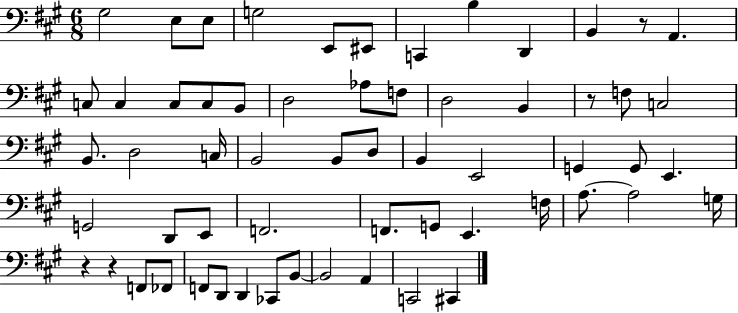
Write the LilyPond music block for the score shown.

{
  \clef bass
  \numericTimeSignature
  \time 6/8
  \key a \major
  gis2 e8 e8 | g2 e,8 eis,8 | c,4 b4 d,4 | b,4 r8 a,4. | \break c8 c4 c8 c8 b,8 | d2 aes8 f8 | d2 b,4 | r8 f8 c2 | \break b,8. d2 c16 | b,2 b,8 d8 | b,4 e,2 | g,4 g,8 e,4. | \break g,2 d,8 e,8 | f,2. | f,8. g,8 e,4. f16 | a8.~ a2 g16 | \break r4 r4 f,8 fes,8 | f,8 d,8 d,4 ces,8 b,8~ | b,2 a,4 | c,2 cis,4 | \break \bar "|."
}